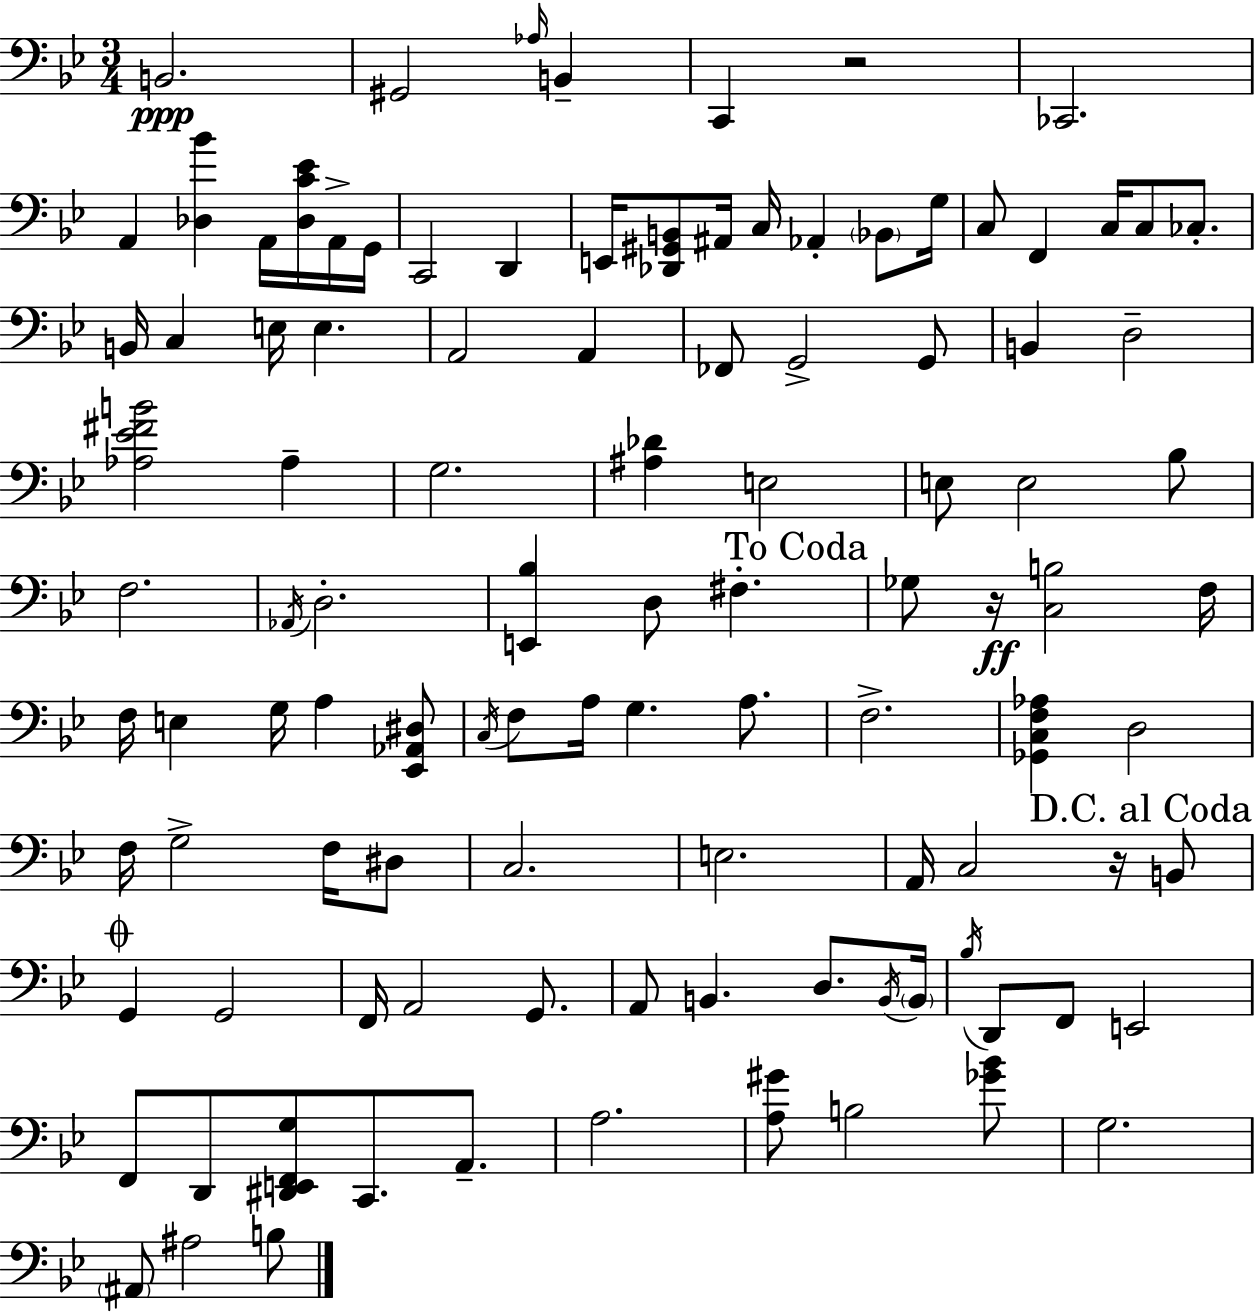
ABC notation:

X:1
T:
M:3/4
L:1/8
K:Gm clef=bass
!ppp!=B,,6 | ^G,,4 {_A,/2} !tenuto!=B,,2 | C,,2 z4 | _C,,6 |
A,,2 [_D,B]2 A,,/2 [_D,CE]/2 !accent!A,,/2 G,,/2 | C,,4 D,,2 | =E,,/2 [_D,,^G,,=B,,] ^A,,/2 C,/2 ._A,,2 _B,, =G,/2 | C, F,,2 C,/2 C, ._C,3/2 |
=B,,/2 C,2 =E,/2 =E,3 | A,,4 A,,2 | _F,, !accent!G,,4 G,, | =B,,2 !tenuto!D,4 |
[_A,E^F=B]4 !tenuto!_A,2 | G,6 | [^A,_D]2 =E,4 | =E, =E,4 B, |
F,6 | {/_A,,/2} .D,6 | [=E,,B,]2 D, .^F,3 "^To Coda"| _G, !ff!z/2 [C,=B,]4 F,/2 |
F,/2 =E,2 G,/2 A,2 [_E,,_A,,^D,] | {/C,/2} F, A,/2 G,3 A,3/2 | !accent!F,6 | [_G,,C,F,_A,]2 D,4 |
F,/2 !accent!G,4 F,/2 ^D, | C,6 | =E,6 | A,,/2 C,4 z/2 =B,, "^D.C. al Coda"|
!coda!G,,2 G,,4 | F,,/2 A,,4 G,,3/2 | A,, =B,,3 D,3/2 {/=B,,/2} =B,,/2 | {/B,/2} D,, F,, =E,,4 |
F,, D,, [^D,,=E,,F,,G,] C,,3/2 !tenuto!A,,3/2 | A,6 | [A,^G] =B,4 [_G_B] | G,6 |
^A,, ^A,4 =B, |]